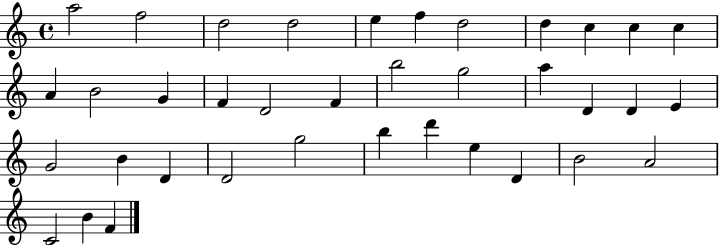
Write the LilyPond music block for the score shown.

{
  \clef treble
  \time 4/4
  \defaultTimeSignature
  \key c \major
  a''2 f''2 | d''2 d''2 | e''4 f''4 d''2 | d''4 c''4 c''4 c''4 | \break a'4 b'2 g'4 | f'4 d'2 f'4 | b''2 g''2 | a''4 d'4 d'4 e'4 | \break g'2 b'4 d'4 | d'2 g''2 | b''4 d'''4 e''4 d'4 | b'2 a'2 | \break c'2 b'4 f'4 | \bar "|."
}